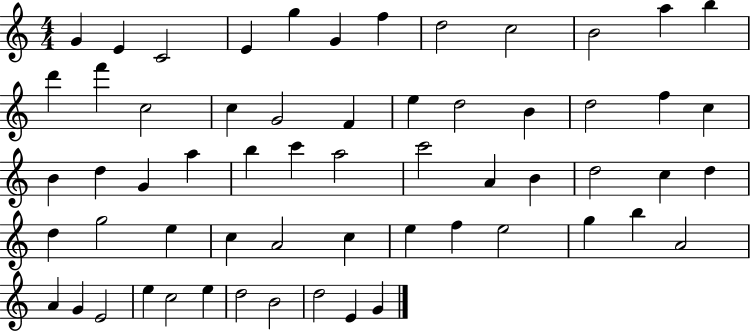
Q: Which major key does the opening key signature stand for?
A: C major